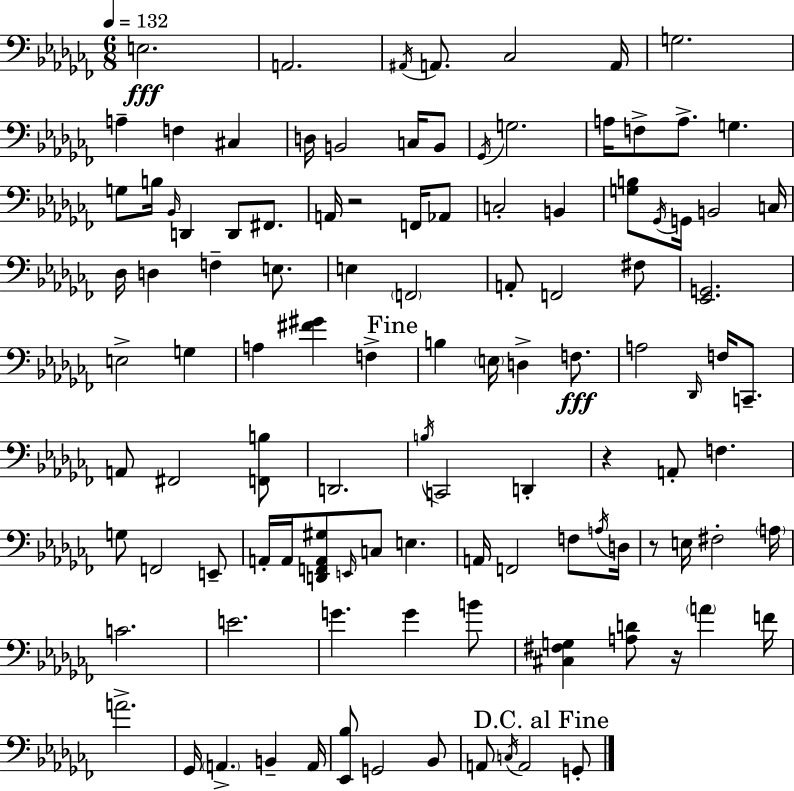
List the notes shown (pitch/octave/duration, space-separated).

E3/h. A2/h. {A#2/s} A2/e. Cb3/h A2/s G3/h. A3/q F3/q C#3/q D3/s B2/h C3/s B2/e {Gb2/s} G3/h. A3/s F3/e A3/e. G3/q. G3/e B3/s {Bb2/s} D2/q D2/e F#2/e. A2/s R/h F2/s Ab2/e C3/h B2/q [G3,B3]/e {Gb2/s} G2/s B2/h C3/s Db3/s D3/q F3/q E3/e. E3/q F2/h A2/e F2/h F#3/e [Eb2,G2]/h. E3/h G3/q A3/q [F#4,G#4]/q F3/q B3/q E3/s D3/q F3/e. A3/h {Db2/s} F3/s C2/e. A2/e F#2/h [F2,B3]/e D2/h. {B3/s} C2/h D2/q R/q A2/e F3/q. G3/e F2/h E2/e A2/s A2/s [D2,F2,A2,G#3]/e {E2/s} C3/e E3/q. A2/s F2/h F3/e {A3/s} D3/s R/e E3/s F#3/h A3/s C4/h. E4/h. G4/q. G4/q B4/e [C#3,F#3,G3]/q [A3,D4]/e R/s A4/q F4/s A4/h. Gb2/s A2/q. B2/q A2/s [Eb2,Bb3]/e G2/h Bb2/e A2/e {C3/s} A2/h G2/e